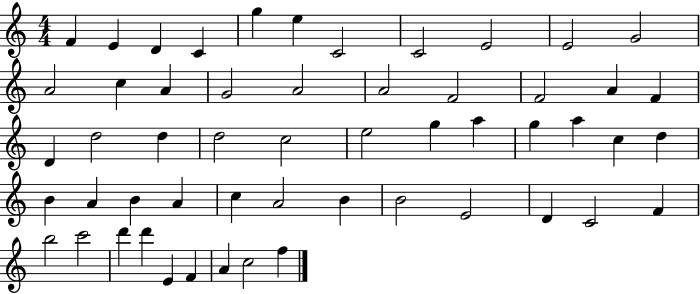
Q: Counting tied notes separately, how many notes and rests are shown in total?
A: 54